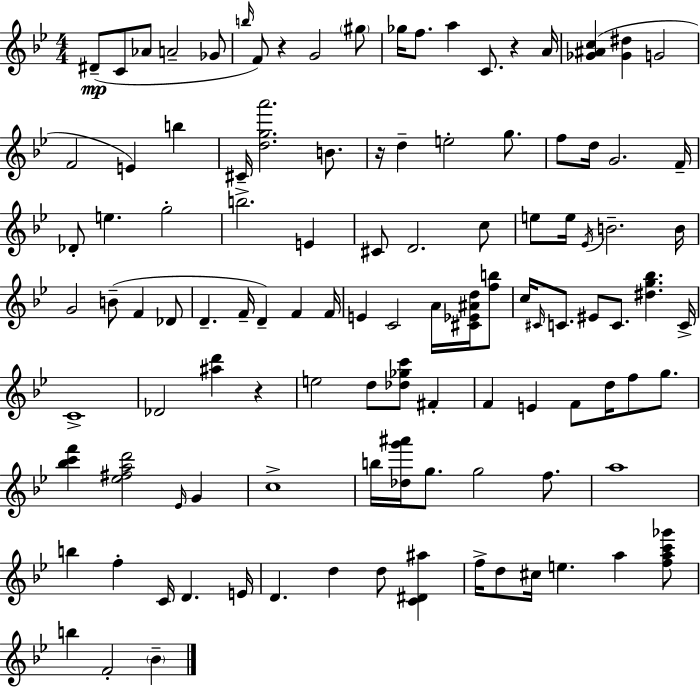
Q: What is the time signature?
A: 4/4